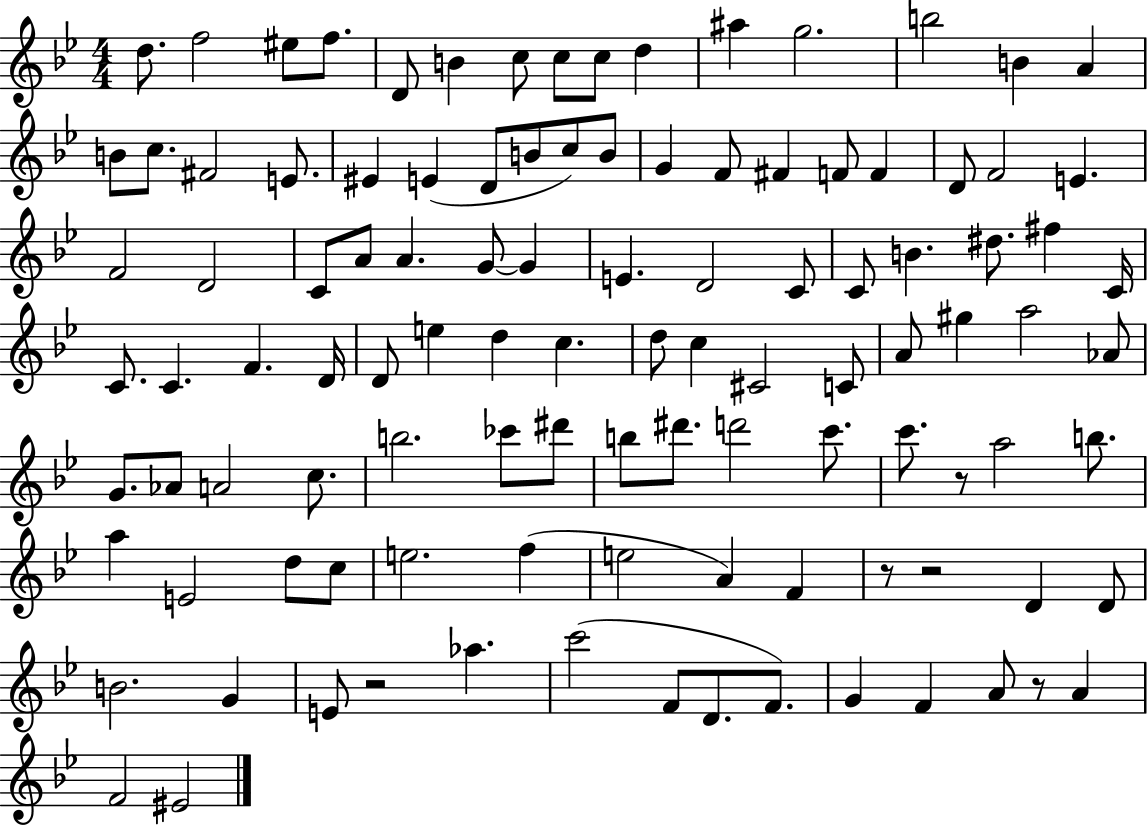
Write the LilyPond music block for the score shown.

{
  \clef treble
  \numericTimeSignature
  \time 4/4
  \key bes \major
  d''8. f''2 eis''8 f''8. | d'8 b'4 c''8 c''8 c''8 d''4 | ais''4 g''2. | b''2 b'4 a'4 | \break b'8 c''8. fis'2 e'8. | eis'4 e'4( d'8 b'8 c''8) b'8 | g'4 f'8 fis'4 f'8 f'4 | d'8 f'2 e'4. | \break f'2 d'2 | c'8 a'8 a'4. g'8~ g'4 | e'4. d'2 c'8 | c'8 b'4. dis''8. fis''4 c'16 | \break c'8. c'4. f'4. d'16 | d'8 e''4 d''4 c''4. | d''8 c''4 cis'2 c'8 | a'8 gis''4 a''2 aes'8 | \break g'8. aes'8 a'2 c''8. | b''2. ces'''8 dis'''8 | b''8 dis'''8. d'''2 c'''8. | c'''8. r8 a''2 b''8. | \break a''4 e'2 d''8 c''8 | e''2. f''4( | e''2 a'4) f'4 | r8 r2 d'4 d'8 | \break b'2. g'4 | e'8 r2 aes''4. | c'''2( f'8 d'8. f'8.) | g'4 f'4 a'8 r8 a'4 | \break f'2 eis'2 | \bar "|."
}